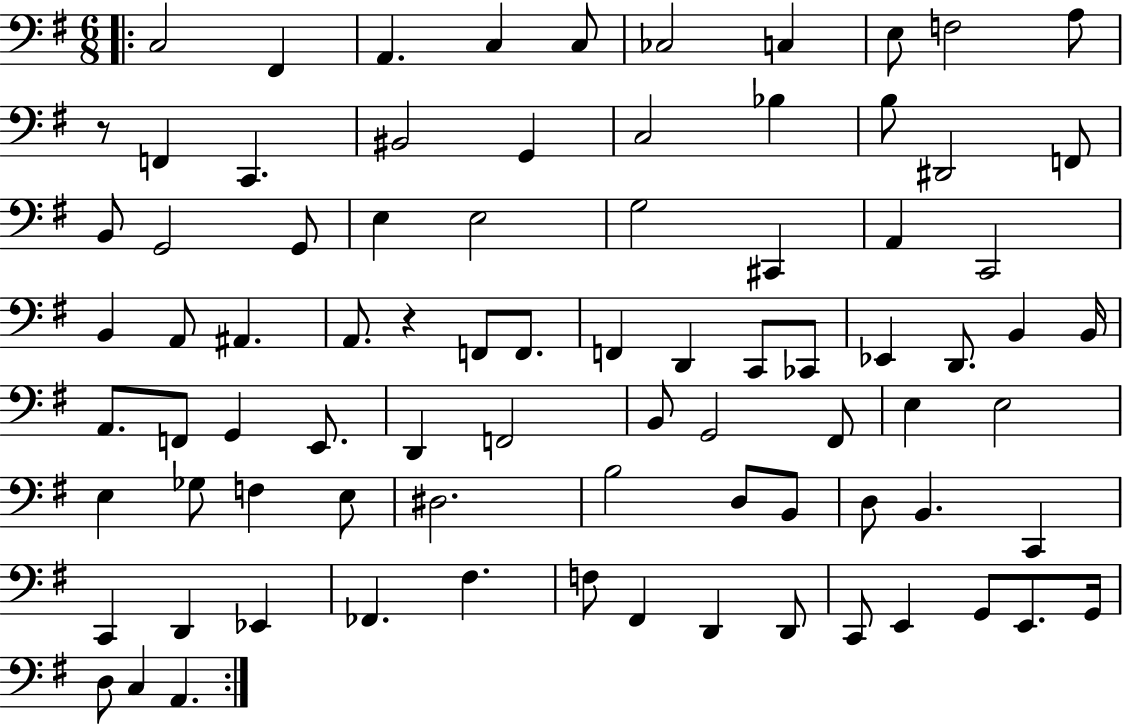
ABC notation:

X:1
T:
M:6/8
L:1/8
K:G clef=bass
|: C,4 F,,2 | A,,3 C,2 C, | _C,4 =C,2 | E, =F,4 A, |
z =F,,2 C,,3 | ^B,,4 G,,2 | C,4 _B,2 | B, ^D,,4 =F,, |
B,, G,,4 G,, | E,2 E,4 | G,4 ^C,,2 | A,,2 C,,4 |
B,,2 A,, ^A,,3 | A,,3/2 z2 =F,, =F,,3/2 | =F,,2 D,,2 C,, _C,, | _E,,2 D,,3/2 B,,2 B,,/2 |
A,,3/2 =F,, G,,2 E,,3/2 | D,,2 =F,,4 | B,, G,,4 F,, | E,2 E,4 |
E,2 _G, =F,2 E, | ^D,6 | B,4 D, B,, | D, B,,3 C,,2 |
C,,2 D,,2 _E,,2 | _F,,3 ^F,3 | =F, ^F,,2 D,,2 D,, | C,, E,,2 G,, E,,3/2 G,,/2 |
D, C,2 A,,3 :|